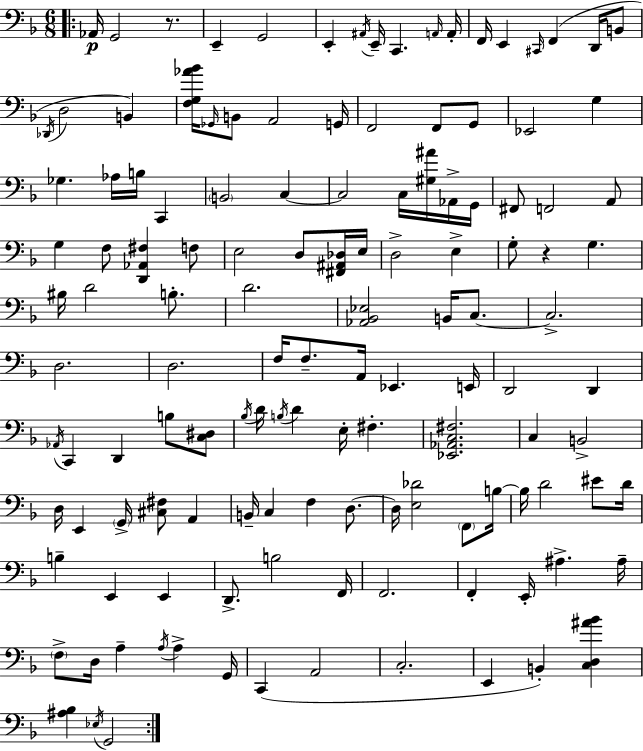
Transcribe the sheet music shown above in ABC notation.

X:1
T:
M:6/8
L:1/8
K:Dm clef=bass
|: !p!_A,,/2 G,,4 z3/2 | !tenuto!E,,2 G,,4 | .E,,2 {/^A,,/2} !tenuto!E,,/2 C,,3 {=A,,/2} .=A,,/2 | F,,/2 E,,2 {^C,,/2} (F,,2 D,,/2 =B,, |
{/_D,,/2} =D,4 =B,,2) | [F,G,_AB]/2 {_G,,/2} =B,, =A,,4 =G,,/2 | F,,4 F,, G,, | _E,,4 G,2 |
_G,3 _A,/2 =B,/2 C,,2 | =B,,4 C,2- | C,4 C,/2 [^G,^A]/2 !accent!_A,,/2 =G,,/2 | ^F,, =F,,4 A,, |
G,2 F, [D,,_A,,^F,]2 =F, | E,4 D, [^F,,^A,,_D,]/2 E,/2 | !accent!D,4 !accent!E,2 | .G, z2 G,3 |
^B,/2 D4 .=B,3/2 | D6 | [_A,,B,,_E,]4 =B,,/2 C,3/2- | !accent!C,6 |
D,6 | D,6 | F,/2 !tenuto!F,3/2 A,,/2 _E,,3 =E,,/2 | D,,4 D,,2 |
{/_A,,/2} C,,2 D,,2 =B, [C,^D,] | {/B,/2} D/2 {/=B,/2} D2 .E,/2 .^F,3 | [_E,,_A,,C,^F,]6 | C,2 !accent!=B,,4 |
D,/2 E,,2 !accent!G,,/2 [^C,^F,] A,,2 | !tenuto!=B,,/2 C,2 F,2 D,3/2- | D,/2 [E,_D]4 F,, =B,/2- | =B,/2 D4 ^E D/2 |
!tenuto!=B,2 E,,2 E,,2 | !accent!D,,3/2 =B,4 F,,/2 | F,,6 | .F,,2 .E,,/2 !accent!^A,3 !tenuto!^A,/2 |
!accent!F, D,/2 !tenuto!A,2 {/A,/2} !accent!A,2 G,,/2 | (C,,2 A,,4 | .C,6 | E,,2 .=B,,2) [C,D,^A_B]2 |
[^A,B,]2 {/_E,/2} G,,4 :|